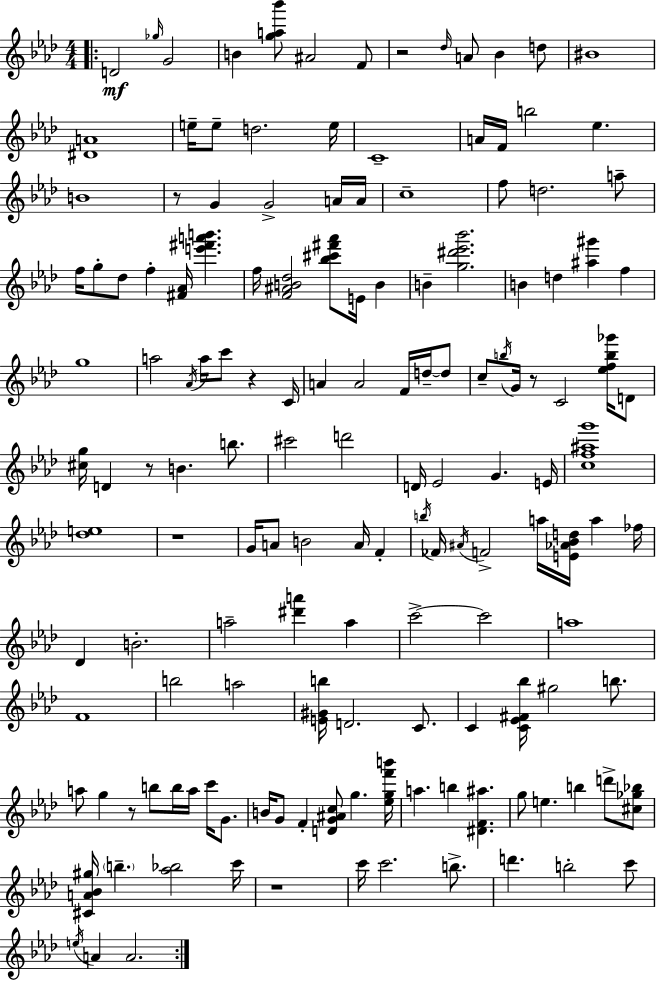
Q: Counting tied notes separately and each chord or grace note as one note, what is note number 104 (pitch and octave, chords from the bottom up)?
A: C4